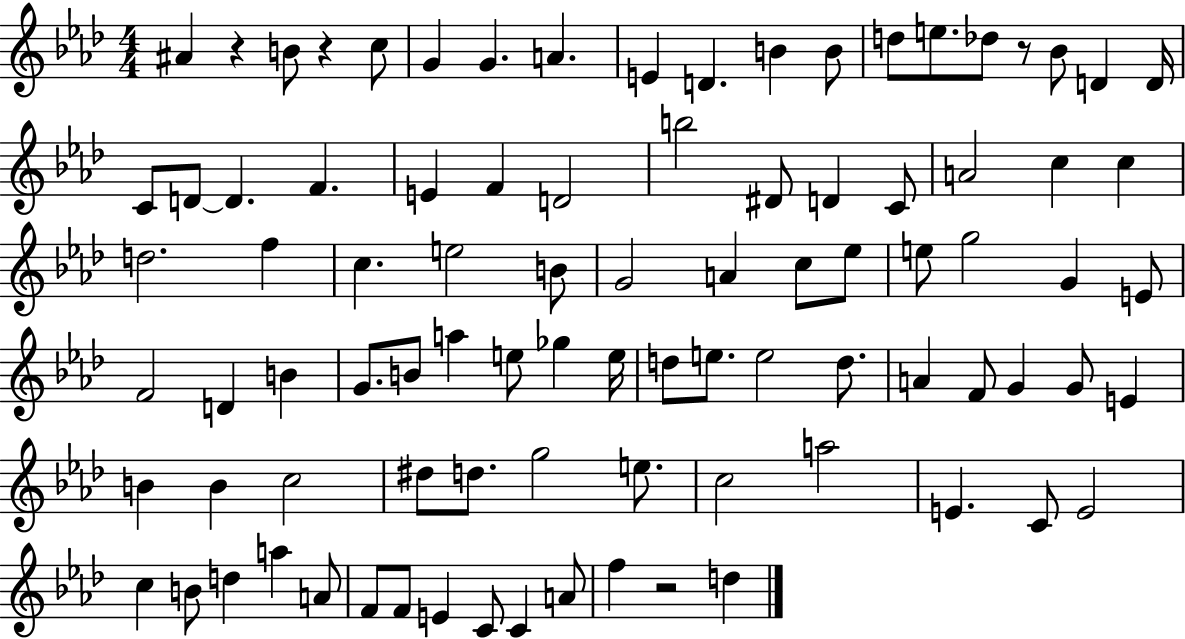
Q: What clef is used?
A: treble